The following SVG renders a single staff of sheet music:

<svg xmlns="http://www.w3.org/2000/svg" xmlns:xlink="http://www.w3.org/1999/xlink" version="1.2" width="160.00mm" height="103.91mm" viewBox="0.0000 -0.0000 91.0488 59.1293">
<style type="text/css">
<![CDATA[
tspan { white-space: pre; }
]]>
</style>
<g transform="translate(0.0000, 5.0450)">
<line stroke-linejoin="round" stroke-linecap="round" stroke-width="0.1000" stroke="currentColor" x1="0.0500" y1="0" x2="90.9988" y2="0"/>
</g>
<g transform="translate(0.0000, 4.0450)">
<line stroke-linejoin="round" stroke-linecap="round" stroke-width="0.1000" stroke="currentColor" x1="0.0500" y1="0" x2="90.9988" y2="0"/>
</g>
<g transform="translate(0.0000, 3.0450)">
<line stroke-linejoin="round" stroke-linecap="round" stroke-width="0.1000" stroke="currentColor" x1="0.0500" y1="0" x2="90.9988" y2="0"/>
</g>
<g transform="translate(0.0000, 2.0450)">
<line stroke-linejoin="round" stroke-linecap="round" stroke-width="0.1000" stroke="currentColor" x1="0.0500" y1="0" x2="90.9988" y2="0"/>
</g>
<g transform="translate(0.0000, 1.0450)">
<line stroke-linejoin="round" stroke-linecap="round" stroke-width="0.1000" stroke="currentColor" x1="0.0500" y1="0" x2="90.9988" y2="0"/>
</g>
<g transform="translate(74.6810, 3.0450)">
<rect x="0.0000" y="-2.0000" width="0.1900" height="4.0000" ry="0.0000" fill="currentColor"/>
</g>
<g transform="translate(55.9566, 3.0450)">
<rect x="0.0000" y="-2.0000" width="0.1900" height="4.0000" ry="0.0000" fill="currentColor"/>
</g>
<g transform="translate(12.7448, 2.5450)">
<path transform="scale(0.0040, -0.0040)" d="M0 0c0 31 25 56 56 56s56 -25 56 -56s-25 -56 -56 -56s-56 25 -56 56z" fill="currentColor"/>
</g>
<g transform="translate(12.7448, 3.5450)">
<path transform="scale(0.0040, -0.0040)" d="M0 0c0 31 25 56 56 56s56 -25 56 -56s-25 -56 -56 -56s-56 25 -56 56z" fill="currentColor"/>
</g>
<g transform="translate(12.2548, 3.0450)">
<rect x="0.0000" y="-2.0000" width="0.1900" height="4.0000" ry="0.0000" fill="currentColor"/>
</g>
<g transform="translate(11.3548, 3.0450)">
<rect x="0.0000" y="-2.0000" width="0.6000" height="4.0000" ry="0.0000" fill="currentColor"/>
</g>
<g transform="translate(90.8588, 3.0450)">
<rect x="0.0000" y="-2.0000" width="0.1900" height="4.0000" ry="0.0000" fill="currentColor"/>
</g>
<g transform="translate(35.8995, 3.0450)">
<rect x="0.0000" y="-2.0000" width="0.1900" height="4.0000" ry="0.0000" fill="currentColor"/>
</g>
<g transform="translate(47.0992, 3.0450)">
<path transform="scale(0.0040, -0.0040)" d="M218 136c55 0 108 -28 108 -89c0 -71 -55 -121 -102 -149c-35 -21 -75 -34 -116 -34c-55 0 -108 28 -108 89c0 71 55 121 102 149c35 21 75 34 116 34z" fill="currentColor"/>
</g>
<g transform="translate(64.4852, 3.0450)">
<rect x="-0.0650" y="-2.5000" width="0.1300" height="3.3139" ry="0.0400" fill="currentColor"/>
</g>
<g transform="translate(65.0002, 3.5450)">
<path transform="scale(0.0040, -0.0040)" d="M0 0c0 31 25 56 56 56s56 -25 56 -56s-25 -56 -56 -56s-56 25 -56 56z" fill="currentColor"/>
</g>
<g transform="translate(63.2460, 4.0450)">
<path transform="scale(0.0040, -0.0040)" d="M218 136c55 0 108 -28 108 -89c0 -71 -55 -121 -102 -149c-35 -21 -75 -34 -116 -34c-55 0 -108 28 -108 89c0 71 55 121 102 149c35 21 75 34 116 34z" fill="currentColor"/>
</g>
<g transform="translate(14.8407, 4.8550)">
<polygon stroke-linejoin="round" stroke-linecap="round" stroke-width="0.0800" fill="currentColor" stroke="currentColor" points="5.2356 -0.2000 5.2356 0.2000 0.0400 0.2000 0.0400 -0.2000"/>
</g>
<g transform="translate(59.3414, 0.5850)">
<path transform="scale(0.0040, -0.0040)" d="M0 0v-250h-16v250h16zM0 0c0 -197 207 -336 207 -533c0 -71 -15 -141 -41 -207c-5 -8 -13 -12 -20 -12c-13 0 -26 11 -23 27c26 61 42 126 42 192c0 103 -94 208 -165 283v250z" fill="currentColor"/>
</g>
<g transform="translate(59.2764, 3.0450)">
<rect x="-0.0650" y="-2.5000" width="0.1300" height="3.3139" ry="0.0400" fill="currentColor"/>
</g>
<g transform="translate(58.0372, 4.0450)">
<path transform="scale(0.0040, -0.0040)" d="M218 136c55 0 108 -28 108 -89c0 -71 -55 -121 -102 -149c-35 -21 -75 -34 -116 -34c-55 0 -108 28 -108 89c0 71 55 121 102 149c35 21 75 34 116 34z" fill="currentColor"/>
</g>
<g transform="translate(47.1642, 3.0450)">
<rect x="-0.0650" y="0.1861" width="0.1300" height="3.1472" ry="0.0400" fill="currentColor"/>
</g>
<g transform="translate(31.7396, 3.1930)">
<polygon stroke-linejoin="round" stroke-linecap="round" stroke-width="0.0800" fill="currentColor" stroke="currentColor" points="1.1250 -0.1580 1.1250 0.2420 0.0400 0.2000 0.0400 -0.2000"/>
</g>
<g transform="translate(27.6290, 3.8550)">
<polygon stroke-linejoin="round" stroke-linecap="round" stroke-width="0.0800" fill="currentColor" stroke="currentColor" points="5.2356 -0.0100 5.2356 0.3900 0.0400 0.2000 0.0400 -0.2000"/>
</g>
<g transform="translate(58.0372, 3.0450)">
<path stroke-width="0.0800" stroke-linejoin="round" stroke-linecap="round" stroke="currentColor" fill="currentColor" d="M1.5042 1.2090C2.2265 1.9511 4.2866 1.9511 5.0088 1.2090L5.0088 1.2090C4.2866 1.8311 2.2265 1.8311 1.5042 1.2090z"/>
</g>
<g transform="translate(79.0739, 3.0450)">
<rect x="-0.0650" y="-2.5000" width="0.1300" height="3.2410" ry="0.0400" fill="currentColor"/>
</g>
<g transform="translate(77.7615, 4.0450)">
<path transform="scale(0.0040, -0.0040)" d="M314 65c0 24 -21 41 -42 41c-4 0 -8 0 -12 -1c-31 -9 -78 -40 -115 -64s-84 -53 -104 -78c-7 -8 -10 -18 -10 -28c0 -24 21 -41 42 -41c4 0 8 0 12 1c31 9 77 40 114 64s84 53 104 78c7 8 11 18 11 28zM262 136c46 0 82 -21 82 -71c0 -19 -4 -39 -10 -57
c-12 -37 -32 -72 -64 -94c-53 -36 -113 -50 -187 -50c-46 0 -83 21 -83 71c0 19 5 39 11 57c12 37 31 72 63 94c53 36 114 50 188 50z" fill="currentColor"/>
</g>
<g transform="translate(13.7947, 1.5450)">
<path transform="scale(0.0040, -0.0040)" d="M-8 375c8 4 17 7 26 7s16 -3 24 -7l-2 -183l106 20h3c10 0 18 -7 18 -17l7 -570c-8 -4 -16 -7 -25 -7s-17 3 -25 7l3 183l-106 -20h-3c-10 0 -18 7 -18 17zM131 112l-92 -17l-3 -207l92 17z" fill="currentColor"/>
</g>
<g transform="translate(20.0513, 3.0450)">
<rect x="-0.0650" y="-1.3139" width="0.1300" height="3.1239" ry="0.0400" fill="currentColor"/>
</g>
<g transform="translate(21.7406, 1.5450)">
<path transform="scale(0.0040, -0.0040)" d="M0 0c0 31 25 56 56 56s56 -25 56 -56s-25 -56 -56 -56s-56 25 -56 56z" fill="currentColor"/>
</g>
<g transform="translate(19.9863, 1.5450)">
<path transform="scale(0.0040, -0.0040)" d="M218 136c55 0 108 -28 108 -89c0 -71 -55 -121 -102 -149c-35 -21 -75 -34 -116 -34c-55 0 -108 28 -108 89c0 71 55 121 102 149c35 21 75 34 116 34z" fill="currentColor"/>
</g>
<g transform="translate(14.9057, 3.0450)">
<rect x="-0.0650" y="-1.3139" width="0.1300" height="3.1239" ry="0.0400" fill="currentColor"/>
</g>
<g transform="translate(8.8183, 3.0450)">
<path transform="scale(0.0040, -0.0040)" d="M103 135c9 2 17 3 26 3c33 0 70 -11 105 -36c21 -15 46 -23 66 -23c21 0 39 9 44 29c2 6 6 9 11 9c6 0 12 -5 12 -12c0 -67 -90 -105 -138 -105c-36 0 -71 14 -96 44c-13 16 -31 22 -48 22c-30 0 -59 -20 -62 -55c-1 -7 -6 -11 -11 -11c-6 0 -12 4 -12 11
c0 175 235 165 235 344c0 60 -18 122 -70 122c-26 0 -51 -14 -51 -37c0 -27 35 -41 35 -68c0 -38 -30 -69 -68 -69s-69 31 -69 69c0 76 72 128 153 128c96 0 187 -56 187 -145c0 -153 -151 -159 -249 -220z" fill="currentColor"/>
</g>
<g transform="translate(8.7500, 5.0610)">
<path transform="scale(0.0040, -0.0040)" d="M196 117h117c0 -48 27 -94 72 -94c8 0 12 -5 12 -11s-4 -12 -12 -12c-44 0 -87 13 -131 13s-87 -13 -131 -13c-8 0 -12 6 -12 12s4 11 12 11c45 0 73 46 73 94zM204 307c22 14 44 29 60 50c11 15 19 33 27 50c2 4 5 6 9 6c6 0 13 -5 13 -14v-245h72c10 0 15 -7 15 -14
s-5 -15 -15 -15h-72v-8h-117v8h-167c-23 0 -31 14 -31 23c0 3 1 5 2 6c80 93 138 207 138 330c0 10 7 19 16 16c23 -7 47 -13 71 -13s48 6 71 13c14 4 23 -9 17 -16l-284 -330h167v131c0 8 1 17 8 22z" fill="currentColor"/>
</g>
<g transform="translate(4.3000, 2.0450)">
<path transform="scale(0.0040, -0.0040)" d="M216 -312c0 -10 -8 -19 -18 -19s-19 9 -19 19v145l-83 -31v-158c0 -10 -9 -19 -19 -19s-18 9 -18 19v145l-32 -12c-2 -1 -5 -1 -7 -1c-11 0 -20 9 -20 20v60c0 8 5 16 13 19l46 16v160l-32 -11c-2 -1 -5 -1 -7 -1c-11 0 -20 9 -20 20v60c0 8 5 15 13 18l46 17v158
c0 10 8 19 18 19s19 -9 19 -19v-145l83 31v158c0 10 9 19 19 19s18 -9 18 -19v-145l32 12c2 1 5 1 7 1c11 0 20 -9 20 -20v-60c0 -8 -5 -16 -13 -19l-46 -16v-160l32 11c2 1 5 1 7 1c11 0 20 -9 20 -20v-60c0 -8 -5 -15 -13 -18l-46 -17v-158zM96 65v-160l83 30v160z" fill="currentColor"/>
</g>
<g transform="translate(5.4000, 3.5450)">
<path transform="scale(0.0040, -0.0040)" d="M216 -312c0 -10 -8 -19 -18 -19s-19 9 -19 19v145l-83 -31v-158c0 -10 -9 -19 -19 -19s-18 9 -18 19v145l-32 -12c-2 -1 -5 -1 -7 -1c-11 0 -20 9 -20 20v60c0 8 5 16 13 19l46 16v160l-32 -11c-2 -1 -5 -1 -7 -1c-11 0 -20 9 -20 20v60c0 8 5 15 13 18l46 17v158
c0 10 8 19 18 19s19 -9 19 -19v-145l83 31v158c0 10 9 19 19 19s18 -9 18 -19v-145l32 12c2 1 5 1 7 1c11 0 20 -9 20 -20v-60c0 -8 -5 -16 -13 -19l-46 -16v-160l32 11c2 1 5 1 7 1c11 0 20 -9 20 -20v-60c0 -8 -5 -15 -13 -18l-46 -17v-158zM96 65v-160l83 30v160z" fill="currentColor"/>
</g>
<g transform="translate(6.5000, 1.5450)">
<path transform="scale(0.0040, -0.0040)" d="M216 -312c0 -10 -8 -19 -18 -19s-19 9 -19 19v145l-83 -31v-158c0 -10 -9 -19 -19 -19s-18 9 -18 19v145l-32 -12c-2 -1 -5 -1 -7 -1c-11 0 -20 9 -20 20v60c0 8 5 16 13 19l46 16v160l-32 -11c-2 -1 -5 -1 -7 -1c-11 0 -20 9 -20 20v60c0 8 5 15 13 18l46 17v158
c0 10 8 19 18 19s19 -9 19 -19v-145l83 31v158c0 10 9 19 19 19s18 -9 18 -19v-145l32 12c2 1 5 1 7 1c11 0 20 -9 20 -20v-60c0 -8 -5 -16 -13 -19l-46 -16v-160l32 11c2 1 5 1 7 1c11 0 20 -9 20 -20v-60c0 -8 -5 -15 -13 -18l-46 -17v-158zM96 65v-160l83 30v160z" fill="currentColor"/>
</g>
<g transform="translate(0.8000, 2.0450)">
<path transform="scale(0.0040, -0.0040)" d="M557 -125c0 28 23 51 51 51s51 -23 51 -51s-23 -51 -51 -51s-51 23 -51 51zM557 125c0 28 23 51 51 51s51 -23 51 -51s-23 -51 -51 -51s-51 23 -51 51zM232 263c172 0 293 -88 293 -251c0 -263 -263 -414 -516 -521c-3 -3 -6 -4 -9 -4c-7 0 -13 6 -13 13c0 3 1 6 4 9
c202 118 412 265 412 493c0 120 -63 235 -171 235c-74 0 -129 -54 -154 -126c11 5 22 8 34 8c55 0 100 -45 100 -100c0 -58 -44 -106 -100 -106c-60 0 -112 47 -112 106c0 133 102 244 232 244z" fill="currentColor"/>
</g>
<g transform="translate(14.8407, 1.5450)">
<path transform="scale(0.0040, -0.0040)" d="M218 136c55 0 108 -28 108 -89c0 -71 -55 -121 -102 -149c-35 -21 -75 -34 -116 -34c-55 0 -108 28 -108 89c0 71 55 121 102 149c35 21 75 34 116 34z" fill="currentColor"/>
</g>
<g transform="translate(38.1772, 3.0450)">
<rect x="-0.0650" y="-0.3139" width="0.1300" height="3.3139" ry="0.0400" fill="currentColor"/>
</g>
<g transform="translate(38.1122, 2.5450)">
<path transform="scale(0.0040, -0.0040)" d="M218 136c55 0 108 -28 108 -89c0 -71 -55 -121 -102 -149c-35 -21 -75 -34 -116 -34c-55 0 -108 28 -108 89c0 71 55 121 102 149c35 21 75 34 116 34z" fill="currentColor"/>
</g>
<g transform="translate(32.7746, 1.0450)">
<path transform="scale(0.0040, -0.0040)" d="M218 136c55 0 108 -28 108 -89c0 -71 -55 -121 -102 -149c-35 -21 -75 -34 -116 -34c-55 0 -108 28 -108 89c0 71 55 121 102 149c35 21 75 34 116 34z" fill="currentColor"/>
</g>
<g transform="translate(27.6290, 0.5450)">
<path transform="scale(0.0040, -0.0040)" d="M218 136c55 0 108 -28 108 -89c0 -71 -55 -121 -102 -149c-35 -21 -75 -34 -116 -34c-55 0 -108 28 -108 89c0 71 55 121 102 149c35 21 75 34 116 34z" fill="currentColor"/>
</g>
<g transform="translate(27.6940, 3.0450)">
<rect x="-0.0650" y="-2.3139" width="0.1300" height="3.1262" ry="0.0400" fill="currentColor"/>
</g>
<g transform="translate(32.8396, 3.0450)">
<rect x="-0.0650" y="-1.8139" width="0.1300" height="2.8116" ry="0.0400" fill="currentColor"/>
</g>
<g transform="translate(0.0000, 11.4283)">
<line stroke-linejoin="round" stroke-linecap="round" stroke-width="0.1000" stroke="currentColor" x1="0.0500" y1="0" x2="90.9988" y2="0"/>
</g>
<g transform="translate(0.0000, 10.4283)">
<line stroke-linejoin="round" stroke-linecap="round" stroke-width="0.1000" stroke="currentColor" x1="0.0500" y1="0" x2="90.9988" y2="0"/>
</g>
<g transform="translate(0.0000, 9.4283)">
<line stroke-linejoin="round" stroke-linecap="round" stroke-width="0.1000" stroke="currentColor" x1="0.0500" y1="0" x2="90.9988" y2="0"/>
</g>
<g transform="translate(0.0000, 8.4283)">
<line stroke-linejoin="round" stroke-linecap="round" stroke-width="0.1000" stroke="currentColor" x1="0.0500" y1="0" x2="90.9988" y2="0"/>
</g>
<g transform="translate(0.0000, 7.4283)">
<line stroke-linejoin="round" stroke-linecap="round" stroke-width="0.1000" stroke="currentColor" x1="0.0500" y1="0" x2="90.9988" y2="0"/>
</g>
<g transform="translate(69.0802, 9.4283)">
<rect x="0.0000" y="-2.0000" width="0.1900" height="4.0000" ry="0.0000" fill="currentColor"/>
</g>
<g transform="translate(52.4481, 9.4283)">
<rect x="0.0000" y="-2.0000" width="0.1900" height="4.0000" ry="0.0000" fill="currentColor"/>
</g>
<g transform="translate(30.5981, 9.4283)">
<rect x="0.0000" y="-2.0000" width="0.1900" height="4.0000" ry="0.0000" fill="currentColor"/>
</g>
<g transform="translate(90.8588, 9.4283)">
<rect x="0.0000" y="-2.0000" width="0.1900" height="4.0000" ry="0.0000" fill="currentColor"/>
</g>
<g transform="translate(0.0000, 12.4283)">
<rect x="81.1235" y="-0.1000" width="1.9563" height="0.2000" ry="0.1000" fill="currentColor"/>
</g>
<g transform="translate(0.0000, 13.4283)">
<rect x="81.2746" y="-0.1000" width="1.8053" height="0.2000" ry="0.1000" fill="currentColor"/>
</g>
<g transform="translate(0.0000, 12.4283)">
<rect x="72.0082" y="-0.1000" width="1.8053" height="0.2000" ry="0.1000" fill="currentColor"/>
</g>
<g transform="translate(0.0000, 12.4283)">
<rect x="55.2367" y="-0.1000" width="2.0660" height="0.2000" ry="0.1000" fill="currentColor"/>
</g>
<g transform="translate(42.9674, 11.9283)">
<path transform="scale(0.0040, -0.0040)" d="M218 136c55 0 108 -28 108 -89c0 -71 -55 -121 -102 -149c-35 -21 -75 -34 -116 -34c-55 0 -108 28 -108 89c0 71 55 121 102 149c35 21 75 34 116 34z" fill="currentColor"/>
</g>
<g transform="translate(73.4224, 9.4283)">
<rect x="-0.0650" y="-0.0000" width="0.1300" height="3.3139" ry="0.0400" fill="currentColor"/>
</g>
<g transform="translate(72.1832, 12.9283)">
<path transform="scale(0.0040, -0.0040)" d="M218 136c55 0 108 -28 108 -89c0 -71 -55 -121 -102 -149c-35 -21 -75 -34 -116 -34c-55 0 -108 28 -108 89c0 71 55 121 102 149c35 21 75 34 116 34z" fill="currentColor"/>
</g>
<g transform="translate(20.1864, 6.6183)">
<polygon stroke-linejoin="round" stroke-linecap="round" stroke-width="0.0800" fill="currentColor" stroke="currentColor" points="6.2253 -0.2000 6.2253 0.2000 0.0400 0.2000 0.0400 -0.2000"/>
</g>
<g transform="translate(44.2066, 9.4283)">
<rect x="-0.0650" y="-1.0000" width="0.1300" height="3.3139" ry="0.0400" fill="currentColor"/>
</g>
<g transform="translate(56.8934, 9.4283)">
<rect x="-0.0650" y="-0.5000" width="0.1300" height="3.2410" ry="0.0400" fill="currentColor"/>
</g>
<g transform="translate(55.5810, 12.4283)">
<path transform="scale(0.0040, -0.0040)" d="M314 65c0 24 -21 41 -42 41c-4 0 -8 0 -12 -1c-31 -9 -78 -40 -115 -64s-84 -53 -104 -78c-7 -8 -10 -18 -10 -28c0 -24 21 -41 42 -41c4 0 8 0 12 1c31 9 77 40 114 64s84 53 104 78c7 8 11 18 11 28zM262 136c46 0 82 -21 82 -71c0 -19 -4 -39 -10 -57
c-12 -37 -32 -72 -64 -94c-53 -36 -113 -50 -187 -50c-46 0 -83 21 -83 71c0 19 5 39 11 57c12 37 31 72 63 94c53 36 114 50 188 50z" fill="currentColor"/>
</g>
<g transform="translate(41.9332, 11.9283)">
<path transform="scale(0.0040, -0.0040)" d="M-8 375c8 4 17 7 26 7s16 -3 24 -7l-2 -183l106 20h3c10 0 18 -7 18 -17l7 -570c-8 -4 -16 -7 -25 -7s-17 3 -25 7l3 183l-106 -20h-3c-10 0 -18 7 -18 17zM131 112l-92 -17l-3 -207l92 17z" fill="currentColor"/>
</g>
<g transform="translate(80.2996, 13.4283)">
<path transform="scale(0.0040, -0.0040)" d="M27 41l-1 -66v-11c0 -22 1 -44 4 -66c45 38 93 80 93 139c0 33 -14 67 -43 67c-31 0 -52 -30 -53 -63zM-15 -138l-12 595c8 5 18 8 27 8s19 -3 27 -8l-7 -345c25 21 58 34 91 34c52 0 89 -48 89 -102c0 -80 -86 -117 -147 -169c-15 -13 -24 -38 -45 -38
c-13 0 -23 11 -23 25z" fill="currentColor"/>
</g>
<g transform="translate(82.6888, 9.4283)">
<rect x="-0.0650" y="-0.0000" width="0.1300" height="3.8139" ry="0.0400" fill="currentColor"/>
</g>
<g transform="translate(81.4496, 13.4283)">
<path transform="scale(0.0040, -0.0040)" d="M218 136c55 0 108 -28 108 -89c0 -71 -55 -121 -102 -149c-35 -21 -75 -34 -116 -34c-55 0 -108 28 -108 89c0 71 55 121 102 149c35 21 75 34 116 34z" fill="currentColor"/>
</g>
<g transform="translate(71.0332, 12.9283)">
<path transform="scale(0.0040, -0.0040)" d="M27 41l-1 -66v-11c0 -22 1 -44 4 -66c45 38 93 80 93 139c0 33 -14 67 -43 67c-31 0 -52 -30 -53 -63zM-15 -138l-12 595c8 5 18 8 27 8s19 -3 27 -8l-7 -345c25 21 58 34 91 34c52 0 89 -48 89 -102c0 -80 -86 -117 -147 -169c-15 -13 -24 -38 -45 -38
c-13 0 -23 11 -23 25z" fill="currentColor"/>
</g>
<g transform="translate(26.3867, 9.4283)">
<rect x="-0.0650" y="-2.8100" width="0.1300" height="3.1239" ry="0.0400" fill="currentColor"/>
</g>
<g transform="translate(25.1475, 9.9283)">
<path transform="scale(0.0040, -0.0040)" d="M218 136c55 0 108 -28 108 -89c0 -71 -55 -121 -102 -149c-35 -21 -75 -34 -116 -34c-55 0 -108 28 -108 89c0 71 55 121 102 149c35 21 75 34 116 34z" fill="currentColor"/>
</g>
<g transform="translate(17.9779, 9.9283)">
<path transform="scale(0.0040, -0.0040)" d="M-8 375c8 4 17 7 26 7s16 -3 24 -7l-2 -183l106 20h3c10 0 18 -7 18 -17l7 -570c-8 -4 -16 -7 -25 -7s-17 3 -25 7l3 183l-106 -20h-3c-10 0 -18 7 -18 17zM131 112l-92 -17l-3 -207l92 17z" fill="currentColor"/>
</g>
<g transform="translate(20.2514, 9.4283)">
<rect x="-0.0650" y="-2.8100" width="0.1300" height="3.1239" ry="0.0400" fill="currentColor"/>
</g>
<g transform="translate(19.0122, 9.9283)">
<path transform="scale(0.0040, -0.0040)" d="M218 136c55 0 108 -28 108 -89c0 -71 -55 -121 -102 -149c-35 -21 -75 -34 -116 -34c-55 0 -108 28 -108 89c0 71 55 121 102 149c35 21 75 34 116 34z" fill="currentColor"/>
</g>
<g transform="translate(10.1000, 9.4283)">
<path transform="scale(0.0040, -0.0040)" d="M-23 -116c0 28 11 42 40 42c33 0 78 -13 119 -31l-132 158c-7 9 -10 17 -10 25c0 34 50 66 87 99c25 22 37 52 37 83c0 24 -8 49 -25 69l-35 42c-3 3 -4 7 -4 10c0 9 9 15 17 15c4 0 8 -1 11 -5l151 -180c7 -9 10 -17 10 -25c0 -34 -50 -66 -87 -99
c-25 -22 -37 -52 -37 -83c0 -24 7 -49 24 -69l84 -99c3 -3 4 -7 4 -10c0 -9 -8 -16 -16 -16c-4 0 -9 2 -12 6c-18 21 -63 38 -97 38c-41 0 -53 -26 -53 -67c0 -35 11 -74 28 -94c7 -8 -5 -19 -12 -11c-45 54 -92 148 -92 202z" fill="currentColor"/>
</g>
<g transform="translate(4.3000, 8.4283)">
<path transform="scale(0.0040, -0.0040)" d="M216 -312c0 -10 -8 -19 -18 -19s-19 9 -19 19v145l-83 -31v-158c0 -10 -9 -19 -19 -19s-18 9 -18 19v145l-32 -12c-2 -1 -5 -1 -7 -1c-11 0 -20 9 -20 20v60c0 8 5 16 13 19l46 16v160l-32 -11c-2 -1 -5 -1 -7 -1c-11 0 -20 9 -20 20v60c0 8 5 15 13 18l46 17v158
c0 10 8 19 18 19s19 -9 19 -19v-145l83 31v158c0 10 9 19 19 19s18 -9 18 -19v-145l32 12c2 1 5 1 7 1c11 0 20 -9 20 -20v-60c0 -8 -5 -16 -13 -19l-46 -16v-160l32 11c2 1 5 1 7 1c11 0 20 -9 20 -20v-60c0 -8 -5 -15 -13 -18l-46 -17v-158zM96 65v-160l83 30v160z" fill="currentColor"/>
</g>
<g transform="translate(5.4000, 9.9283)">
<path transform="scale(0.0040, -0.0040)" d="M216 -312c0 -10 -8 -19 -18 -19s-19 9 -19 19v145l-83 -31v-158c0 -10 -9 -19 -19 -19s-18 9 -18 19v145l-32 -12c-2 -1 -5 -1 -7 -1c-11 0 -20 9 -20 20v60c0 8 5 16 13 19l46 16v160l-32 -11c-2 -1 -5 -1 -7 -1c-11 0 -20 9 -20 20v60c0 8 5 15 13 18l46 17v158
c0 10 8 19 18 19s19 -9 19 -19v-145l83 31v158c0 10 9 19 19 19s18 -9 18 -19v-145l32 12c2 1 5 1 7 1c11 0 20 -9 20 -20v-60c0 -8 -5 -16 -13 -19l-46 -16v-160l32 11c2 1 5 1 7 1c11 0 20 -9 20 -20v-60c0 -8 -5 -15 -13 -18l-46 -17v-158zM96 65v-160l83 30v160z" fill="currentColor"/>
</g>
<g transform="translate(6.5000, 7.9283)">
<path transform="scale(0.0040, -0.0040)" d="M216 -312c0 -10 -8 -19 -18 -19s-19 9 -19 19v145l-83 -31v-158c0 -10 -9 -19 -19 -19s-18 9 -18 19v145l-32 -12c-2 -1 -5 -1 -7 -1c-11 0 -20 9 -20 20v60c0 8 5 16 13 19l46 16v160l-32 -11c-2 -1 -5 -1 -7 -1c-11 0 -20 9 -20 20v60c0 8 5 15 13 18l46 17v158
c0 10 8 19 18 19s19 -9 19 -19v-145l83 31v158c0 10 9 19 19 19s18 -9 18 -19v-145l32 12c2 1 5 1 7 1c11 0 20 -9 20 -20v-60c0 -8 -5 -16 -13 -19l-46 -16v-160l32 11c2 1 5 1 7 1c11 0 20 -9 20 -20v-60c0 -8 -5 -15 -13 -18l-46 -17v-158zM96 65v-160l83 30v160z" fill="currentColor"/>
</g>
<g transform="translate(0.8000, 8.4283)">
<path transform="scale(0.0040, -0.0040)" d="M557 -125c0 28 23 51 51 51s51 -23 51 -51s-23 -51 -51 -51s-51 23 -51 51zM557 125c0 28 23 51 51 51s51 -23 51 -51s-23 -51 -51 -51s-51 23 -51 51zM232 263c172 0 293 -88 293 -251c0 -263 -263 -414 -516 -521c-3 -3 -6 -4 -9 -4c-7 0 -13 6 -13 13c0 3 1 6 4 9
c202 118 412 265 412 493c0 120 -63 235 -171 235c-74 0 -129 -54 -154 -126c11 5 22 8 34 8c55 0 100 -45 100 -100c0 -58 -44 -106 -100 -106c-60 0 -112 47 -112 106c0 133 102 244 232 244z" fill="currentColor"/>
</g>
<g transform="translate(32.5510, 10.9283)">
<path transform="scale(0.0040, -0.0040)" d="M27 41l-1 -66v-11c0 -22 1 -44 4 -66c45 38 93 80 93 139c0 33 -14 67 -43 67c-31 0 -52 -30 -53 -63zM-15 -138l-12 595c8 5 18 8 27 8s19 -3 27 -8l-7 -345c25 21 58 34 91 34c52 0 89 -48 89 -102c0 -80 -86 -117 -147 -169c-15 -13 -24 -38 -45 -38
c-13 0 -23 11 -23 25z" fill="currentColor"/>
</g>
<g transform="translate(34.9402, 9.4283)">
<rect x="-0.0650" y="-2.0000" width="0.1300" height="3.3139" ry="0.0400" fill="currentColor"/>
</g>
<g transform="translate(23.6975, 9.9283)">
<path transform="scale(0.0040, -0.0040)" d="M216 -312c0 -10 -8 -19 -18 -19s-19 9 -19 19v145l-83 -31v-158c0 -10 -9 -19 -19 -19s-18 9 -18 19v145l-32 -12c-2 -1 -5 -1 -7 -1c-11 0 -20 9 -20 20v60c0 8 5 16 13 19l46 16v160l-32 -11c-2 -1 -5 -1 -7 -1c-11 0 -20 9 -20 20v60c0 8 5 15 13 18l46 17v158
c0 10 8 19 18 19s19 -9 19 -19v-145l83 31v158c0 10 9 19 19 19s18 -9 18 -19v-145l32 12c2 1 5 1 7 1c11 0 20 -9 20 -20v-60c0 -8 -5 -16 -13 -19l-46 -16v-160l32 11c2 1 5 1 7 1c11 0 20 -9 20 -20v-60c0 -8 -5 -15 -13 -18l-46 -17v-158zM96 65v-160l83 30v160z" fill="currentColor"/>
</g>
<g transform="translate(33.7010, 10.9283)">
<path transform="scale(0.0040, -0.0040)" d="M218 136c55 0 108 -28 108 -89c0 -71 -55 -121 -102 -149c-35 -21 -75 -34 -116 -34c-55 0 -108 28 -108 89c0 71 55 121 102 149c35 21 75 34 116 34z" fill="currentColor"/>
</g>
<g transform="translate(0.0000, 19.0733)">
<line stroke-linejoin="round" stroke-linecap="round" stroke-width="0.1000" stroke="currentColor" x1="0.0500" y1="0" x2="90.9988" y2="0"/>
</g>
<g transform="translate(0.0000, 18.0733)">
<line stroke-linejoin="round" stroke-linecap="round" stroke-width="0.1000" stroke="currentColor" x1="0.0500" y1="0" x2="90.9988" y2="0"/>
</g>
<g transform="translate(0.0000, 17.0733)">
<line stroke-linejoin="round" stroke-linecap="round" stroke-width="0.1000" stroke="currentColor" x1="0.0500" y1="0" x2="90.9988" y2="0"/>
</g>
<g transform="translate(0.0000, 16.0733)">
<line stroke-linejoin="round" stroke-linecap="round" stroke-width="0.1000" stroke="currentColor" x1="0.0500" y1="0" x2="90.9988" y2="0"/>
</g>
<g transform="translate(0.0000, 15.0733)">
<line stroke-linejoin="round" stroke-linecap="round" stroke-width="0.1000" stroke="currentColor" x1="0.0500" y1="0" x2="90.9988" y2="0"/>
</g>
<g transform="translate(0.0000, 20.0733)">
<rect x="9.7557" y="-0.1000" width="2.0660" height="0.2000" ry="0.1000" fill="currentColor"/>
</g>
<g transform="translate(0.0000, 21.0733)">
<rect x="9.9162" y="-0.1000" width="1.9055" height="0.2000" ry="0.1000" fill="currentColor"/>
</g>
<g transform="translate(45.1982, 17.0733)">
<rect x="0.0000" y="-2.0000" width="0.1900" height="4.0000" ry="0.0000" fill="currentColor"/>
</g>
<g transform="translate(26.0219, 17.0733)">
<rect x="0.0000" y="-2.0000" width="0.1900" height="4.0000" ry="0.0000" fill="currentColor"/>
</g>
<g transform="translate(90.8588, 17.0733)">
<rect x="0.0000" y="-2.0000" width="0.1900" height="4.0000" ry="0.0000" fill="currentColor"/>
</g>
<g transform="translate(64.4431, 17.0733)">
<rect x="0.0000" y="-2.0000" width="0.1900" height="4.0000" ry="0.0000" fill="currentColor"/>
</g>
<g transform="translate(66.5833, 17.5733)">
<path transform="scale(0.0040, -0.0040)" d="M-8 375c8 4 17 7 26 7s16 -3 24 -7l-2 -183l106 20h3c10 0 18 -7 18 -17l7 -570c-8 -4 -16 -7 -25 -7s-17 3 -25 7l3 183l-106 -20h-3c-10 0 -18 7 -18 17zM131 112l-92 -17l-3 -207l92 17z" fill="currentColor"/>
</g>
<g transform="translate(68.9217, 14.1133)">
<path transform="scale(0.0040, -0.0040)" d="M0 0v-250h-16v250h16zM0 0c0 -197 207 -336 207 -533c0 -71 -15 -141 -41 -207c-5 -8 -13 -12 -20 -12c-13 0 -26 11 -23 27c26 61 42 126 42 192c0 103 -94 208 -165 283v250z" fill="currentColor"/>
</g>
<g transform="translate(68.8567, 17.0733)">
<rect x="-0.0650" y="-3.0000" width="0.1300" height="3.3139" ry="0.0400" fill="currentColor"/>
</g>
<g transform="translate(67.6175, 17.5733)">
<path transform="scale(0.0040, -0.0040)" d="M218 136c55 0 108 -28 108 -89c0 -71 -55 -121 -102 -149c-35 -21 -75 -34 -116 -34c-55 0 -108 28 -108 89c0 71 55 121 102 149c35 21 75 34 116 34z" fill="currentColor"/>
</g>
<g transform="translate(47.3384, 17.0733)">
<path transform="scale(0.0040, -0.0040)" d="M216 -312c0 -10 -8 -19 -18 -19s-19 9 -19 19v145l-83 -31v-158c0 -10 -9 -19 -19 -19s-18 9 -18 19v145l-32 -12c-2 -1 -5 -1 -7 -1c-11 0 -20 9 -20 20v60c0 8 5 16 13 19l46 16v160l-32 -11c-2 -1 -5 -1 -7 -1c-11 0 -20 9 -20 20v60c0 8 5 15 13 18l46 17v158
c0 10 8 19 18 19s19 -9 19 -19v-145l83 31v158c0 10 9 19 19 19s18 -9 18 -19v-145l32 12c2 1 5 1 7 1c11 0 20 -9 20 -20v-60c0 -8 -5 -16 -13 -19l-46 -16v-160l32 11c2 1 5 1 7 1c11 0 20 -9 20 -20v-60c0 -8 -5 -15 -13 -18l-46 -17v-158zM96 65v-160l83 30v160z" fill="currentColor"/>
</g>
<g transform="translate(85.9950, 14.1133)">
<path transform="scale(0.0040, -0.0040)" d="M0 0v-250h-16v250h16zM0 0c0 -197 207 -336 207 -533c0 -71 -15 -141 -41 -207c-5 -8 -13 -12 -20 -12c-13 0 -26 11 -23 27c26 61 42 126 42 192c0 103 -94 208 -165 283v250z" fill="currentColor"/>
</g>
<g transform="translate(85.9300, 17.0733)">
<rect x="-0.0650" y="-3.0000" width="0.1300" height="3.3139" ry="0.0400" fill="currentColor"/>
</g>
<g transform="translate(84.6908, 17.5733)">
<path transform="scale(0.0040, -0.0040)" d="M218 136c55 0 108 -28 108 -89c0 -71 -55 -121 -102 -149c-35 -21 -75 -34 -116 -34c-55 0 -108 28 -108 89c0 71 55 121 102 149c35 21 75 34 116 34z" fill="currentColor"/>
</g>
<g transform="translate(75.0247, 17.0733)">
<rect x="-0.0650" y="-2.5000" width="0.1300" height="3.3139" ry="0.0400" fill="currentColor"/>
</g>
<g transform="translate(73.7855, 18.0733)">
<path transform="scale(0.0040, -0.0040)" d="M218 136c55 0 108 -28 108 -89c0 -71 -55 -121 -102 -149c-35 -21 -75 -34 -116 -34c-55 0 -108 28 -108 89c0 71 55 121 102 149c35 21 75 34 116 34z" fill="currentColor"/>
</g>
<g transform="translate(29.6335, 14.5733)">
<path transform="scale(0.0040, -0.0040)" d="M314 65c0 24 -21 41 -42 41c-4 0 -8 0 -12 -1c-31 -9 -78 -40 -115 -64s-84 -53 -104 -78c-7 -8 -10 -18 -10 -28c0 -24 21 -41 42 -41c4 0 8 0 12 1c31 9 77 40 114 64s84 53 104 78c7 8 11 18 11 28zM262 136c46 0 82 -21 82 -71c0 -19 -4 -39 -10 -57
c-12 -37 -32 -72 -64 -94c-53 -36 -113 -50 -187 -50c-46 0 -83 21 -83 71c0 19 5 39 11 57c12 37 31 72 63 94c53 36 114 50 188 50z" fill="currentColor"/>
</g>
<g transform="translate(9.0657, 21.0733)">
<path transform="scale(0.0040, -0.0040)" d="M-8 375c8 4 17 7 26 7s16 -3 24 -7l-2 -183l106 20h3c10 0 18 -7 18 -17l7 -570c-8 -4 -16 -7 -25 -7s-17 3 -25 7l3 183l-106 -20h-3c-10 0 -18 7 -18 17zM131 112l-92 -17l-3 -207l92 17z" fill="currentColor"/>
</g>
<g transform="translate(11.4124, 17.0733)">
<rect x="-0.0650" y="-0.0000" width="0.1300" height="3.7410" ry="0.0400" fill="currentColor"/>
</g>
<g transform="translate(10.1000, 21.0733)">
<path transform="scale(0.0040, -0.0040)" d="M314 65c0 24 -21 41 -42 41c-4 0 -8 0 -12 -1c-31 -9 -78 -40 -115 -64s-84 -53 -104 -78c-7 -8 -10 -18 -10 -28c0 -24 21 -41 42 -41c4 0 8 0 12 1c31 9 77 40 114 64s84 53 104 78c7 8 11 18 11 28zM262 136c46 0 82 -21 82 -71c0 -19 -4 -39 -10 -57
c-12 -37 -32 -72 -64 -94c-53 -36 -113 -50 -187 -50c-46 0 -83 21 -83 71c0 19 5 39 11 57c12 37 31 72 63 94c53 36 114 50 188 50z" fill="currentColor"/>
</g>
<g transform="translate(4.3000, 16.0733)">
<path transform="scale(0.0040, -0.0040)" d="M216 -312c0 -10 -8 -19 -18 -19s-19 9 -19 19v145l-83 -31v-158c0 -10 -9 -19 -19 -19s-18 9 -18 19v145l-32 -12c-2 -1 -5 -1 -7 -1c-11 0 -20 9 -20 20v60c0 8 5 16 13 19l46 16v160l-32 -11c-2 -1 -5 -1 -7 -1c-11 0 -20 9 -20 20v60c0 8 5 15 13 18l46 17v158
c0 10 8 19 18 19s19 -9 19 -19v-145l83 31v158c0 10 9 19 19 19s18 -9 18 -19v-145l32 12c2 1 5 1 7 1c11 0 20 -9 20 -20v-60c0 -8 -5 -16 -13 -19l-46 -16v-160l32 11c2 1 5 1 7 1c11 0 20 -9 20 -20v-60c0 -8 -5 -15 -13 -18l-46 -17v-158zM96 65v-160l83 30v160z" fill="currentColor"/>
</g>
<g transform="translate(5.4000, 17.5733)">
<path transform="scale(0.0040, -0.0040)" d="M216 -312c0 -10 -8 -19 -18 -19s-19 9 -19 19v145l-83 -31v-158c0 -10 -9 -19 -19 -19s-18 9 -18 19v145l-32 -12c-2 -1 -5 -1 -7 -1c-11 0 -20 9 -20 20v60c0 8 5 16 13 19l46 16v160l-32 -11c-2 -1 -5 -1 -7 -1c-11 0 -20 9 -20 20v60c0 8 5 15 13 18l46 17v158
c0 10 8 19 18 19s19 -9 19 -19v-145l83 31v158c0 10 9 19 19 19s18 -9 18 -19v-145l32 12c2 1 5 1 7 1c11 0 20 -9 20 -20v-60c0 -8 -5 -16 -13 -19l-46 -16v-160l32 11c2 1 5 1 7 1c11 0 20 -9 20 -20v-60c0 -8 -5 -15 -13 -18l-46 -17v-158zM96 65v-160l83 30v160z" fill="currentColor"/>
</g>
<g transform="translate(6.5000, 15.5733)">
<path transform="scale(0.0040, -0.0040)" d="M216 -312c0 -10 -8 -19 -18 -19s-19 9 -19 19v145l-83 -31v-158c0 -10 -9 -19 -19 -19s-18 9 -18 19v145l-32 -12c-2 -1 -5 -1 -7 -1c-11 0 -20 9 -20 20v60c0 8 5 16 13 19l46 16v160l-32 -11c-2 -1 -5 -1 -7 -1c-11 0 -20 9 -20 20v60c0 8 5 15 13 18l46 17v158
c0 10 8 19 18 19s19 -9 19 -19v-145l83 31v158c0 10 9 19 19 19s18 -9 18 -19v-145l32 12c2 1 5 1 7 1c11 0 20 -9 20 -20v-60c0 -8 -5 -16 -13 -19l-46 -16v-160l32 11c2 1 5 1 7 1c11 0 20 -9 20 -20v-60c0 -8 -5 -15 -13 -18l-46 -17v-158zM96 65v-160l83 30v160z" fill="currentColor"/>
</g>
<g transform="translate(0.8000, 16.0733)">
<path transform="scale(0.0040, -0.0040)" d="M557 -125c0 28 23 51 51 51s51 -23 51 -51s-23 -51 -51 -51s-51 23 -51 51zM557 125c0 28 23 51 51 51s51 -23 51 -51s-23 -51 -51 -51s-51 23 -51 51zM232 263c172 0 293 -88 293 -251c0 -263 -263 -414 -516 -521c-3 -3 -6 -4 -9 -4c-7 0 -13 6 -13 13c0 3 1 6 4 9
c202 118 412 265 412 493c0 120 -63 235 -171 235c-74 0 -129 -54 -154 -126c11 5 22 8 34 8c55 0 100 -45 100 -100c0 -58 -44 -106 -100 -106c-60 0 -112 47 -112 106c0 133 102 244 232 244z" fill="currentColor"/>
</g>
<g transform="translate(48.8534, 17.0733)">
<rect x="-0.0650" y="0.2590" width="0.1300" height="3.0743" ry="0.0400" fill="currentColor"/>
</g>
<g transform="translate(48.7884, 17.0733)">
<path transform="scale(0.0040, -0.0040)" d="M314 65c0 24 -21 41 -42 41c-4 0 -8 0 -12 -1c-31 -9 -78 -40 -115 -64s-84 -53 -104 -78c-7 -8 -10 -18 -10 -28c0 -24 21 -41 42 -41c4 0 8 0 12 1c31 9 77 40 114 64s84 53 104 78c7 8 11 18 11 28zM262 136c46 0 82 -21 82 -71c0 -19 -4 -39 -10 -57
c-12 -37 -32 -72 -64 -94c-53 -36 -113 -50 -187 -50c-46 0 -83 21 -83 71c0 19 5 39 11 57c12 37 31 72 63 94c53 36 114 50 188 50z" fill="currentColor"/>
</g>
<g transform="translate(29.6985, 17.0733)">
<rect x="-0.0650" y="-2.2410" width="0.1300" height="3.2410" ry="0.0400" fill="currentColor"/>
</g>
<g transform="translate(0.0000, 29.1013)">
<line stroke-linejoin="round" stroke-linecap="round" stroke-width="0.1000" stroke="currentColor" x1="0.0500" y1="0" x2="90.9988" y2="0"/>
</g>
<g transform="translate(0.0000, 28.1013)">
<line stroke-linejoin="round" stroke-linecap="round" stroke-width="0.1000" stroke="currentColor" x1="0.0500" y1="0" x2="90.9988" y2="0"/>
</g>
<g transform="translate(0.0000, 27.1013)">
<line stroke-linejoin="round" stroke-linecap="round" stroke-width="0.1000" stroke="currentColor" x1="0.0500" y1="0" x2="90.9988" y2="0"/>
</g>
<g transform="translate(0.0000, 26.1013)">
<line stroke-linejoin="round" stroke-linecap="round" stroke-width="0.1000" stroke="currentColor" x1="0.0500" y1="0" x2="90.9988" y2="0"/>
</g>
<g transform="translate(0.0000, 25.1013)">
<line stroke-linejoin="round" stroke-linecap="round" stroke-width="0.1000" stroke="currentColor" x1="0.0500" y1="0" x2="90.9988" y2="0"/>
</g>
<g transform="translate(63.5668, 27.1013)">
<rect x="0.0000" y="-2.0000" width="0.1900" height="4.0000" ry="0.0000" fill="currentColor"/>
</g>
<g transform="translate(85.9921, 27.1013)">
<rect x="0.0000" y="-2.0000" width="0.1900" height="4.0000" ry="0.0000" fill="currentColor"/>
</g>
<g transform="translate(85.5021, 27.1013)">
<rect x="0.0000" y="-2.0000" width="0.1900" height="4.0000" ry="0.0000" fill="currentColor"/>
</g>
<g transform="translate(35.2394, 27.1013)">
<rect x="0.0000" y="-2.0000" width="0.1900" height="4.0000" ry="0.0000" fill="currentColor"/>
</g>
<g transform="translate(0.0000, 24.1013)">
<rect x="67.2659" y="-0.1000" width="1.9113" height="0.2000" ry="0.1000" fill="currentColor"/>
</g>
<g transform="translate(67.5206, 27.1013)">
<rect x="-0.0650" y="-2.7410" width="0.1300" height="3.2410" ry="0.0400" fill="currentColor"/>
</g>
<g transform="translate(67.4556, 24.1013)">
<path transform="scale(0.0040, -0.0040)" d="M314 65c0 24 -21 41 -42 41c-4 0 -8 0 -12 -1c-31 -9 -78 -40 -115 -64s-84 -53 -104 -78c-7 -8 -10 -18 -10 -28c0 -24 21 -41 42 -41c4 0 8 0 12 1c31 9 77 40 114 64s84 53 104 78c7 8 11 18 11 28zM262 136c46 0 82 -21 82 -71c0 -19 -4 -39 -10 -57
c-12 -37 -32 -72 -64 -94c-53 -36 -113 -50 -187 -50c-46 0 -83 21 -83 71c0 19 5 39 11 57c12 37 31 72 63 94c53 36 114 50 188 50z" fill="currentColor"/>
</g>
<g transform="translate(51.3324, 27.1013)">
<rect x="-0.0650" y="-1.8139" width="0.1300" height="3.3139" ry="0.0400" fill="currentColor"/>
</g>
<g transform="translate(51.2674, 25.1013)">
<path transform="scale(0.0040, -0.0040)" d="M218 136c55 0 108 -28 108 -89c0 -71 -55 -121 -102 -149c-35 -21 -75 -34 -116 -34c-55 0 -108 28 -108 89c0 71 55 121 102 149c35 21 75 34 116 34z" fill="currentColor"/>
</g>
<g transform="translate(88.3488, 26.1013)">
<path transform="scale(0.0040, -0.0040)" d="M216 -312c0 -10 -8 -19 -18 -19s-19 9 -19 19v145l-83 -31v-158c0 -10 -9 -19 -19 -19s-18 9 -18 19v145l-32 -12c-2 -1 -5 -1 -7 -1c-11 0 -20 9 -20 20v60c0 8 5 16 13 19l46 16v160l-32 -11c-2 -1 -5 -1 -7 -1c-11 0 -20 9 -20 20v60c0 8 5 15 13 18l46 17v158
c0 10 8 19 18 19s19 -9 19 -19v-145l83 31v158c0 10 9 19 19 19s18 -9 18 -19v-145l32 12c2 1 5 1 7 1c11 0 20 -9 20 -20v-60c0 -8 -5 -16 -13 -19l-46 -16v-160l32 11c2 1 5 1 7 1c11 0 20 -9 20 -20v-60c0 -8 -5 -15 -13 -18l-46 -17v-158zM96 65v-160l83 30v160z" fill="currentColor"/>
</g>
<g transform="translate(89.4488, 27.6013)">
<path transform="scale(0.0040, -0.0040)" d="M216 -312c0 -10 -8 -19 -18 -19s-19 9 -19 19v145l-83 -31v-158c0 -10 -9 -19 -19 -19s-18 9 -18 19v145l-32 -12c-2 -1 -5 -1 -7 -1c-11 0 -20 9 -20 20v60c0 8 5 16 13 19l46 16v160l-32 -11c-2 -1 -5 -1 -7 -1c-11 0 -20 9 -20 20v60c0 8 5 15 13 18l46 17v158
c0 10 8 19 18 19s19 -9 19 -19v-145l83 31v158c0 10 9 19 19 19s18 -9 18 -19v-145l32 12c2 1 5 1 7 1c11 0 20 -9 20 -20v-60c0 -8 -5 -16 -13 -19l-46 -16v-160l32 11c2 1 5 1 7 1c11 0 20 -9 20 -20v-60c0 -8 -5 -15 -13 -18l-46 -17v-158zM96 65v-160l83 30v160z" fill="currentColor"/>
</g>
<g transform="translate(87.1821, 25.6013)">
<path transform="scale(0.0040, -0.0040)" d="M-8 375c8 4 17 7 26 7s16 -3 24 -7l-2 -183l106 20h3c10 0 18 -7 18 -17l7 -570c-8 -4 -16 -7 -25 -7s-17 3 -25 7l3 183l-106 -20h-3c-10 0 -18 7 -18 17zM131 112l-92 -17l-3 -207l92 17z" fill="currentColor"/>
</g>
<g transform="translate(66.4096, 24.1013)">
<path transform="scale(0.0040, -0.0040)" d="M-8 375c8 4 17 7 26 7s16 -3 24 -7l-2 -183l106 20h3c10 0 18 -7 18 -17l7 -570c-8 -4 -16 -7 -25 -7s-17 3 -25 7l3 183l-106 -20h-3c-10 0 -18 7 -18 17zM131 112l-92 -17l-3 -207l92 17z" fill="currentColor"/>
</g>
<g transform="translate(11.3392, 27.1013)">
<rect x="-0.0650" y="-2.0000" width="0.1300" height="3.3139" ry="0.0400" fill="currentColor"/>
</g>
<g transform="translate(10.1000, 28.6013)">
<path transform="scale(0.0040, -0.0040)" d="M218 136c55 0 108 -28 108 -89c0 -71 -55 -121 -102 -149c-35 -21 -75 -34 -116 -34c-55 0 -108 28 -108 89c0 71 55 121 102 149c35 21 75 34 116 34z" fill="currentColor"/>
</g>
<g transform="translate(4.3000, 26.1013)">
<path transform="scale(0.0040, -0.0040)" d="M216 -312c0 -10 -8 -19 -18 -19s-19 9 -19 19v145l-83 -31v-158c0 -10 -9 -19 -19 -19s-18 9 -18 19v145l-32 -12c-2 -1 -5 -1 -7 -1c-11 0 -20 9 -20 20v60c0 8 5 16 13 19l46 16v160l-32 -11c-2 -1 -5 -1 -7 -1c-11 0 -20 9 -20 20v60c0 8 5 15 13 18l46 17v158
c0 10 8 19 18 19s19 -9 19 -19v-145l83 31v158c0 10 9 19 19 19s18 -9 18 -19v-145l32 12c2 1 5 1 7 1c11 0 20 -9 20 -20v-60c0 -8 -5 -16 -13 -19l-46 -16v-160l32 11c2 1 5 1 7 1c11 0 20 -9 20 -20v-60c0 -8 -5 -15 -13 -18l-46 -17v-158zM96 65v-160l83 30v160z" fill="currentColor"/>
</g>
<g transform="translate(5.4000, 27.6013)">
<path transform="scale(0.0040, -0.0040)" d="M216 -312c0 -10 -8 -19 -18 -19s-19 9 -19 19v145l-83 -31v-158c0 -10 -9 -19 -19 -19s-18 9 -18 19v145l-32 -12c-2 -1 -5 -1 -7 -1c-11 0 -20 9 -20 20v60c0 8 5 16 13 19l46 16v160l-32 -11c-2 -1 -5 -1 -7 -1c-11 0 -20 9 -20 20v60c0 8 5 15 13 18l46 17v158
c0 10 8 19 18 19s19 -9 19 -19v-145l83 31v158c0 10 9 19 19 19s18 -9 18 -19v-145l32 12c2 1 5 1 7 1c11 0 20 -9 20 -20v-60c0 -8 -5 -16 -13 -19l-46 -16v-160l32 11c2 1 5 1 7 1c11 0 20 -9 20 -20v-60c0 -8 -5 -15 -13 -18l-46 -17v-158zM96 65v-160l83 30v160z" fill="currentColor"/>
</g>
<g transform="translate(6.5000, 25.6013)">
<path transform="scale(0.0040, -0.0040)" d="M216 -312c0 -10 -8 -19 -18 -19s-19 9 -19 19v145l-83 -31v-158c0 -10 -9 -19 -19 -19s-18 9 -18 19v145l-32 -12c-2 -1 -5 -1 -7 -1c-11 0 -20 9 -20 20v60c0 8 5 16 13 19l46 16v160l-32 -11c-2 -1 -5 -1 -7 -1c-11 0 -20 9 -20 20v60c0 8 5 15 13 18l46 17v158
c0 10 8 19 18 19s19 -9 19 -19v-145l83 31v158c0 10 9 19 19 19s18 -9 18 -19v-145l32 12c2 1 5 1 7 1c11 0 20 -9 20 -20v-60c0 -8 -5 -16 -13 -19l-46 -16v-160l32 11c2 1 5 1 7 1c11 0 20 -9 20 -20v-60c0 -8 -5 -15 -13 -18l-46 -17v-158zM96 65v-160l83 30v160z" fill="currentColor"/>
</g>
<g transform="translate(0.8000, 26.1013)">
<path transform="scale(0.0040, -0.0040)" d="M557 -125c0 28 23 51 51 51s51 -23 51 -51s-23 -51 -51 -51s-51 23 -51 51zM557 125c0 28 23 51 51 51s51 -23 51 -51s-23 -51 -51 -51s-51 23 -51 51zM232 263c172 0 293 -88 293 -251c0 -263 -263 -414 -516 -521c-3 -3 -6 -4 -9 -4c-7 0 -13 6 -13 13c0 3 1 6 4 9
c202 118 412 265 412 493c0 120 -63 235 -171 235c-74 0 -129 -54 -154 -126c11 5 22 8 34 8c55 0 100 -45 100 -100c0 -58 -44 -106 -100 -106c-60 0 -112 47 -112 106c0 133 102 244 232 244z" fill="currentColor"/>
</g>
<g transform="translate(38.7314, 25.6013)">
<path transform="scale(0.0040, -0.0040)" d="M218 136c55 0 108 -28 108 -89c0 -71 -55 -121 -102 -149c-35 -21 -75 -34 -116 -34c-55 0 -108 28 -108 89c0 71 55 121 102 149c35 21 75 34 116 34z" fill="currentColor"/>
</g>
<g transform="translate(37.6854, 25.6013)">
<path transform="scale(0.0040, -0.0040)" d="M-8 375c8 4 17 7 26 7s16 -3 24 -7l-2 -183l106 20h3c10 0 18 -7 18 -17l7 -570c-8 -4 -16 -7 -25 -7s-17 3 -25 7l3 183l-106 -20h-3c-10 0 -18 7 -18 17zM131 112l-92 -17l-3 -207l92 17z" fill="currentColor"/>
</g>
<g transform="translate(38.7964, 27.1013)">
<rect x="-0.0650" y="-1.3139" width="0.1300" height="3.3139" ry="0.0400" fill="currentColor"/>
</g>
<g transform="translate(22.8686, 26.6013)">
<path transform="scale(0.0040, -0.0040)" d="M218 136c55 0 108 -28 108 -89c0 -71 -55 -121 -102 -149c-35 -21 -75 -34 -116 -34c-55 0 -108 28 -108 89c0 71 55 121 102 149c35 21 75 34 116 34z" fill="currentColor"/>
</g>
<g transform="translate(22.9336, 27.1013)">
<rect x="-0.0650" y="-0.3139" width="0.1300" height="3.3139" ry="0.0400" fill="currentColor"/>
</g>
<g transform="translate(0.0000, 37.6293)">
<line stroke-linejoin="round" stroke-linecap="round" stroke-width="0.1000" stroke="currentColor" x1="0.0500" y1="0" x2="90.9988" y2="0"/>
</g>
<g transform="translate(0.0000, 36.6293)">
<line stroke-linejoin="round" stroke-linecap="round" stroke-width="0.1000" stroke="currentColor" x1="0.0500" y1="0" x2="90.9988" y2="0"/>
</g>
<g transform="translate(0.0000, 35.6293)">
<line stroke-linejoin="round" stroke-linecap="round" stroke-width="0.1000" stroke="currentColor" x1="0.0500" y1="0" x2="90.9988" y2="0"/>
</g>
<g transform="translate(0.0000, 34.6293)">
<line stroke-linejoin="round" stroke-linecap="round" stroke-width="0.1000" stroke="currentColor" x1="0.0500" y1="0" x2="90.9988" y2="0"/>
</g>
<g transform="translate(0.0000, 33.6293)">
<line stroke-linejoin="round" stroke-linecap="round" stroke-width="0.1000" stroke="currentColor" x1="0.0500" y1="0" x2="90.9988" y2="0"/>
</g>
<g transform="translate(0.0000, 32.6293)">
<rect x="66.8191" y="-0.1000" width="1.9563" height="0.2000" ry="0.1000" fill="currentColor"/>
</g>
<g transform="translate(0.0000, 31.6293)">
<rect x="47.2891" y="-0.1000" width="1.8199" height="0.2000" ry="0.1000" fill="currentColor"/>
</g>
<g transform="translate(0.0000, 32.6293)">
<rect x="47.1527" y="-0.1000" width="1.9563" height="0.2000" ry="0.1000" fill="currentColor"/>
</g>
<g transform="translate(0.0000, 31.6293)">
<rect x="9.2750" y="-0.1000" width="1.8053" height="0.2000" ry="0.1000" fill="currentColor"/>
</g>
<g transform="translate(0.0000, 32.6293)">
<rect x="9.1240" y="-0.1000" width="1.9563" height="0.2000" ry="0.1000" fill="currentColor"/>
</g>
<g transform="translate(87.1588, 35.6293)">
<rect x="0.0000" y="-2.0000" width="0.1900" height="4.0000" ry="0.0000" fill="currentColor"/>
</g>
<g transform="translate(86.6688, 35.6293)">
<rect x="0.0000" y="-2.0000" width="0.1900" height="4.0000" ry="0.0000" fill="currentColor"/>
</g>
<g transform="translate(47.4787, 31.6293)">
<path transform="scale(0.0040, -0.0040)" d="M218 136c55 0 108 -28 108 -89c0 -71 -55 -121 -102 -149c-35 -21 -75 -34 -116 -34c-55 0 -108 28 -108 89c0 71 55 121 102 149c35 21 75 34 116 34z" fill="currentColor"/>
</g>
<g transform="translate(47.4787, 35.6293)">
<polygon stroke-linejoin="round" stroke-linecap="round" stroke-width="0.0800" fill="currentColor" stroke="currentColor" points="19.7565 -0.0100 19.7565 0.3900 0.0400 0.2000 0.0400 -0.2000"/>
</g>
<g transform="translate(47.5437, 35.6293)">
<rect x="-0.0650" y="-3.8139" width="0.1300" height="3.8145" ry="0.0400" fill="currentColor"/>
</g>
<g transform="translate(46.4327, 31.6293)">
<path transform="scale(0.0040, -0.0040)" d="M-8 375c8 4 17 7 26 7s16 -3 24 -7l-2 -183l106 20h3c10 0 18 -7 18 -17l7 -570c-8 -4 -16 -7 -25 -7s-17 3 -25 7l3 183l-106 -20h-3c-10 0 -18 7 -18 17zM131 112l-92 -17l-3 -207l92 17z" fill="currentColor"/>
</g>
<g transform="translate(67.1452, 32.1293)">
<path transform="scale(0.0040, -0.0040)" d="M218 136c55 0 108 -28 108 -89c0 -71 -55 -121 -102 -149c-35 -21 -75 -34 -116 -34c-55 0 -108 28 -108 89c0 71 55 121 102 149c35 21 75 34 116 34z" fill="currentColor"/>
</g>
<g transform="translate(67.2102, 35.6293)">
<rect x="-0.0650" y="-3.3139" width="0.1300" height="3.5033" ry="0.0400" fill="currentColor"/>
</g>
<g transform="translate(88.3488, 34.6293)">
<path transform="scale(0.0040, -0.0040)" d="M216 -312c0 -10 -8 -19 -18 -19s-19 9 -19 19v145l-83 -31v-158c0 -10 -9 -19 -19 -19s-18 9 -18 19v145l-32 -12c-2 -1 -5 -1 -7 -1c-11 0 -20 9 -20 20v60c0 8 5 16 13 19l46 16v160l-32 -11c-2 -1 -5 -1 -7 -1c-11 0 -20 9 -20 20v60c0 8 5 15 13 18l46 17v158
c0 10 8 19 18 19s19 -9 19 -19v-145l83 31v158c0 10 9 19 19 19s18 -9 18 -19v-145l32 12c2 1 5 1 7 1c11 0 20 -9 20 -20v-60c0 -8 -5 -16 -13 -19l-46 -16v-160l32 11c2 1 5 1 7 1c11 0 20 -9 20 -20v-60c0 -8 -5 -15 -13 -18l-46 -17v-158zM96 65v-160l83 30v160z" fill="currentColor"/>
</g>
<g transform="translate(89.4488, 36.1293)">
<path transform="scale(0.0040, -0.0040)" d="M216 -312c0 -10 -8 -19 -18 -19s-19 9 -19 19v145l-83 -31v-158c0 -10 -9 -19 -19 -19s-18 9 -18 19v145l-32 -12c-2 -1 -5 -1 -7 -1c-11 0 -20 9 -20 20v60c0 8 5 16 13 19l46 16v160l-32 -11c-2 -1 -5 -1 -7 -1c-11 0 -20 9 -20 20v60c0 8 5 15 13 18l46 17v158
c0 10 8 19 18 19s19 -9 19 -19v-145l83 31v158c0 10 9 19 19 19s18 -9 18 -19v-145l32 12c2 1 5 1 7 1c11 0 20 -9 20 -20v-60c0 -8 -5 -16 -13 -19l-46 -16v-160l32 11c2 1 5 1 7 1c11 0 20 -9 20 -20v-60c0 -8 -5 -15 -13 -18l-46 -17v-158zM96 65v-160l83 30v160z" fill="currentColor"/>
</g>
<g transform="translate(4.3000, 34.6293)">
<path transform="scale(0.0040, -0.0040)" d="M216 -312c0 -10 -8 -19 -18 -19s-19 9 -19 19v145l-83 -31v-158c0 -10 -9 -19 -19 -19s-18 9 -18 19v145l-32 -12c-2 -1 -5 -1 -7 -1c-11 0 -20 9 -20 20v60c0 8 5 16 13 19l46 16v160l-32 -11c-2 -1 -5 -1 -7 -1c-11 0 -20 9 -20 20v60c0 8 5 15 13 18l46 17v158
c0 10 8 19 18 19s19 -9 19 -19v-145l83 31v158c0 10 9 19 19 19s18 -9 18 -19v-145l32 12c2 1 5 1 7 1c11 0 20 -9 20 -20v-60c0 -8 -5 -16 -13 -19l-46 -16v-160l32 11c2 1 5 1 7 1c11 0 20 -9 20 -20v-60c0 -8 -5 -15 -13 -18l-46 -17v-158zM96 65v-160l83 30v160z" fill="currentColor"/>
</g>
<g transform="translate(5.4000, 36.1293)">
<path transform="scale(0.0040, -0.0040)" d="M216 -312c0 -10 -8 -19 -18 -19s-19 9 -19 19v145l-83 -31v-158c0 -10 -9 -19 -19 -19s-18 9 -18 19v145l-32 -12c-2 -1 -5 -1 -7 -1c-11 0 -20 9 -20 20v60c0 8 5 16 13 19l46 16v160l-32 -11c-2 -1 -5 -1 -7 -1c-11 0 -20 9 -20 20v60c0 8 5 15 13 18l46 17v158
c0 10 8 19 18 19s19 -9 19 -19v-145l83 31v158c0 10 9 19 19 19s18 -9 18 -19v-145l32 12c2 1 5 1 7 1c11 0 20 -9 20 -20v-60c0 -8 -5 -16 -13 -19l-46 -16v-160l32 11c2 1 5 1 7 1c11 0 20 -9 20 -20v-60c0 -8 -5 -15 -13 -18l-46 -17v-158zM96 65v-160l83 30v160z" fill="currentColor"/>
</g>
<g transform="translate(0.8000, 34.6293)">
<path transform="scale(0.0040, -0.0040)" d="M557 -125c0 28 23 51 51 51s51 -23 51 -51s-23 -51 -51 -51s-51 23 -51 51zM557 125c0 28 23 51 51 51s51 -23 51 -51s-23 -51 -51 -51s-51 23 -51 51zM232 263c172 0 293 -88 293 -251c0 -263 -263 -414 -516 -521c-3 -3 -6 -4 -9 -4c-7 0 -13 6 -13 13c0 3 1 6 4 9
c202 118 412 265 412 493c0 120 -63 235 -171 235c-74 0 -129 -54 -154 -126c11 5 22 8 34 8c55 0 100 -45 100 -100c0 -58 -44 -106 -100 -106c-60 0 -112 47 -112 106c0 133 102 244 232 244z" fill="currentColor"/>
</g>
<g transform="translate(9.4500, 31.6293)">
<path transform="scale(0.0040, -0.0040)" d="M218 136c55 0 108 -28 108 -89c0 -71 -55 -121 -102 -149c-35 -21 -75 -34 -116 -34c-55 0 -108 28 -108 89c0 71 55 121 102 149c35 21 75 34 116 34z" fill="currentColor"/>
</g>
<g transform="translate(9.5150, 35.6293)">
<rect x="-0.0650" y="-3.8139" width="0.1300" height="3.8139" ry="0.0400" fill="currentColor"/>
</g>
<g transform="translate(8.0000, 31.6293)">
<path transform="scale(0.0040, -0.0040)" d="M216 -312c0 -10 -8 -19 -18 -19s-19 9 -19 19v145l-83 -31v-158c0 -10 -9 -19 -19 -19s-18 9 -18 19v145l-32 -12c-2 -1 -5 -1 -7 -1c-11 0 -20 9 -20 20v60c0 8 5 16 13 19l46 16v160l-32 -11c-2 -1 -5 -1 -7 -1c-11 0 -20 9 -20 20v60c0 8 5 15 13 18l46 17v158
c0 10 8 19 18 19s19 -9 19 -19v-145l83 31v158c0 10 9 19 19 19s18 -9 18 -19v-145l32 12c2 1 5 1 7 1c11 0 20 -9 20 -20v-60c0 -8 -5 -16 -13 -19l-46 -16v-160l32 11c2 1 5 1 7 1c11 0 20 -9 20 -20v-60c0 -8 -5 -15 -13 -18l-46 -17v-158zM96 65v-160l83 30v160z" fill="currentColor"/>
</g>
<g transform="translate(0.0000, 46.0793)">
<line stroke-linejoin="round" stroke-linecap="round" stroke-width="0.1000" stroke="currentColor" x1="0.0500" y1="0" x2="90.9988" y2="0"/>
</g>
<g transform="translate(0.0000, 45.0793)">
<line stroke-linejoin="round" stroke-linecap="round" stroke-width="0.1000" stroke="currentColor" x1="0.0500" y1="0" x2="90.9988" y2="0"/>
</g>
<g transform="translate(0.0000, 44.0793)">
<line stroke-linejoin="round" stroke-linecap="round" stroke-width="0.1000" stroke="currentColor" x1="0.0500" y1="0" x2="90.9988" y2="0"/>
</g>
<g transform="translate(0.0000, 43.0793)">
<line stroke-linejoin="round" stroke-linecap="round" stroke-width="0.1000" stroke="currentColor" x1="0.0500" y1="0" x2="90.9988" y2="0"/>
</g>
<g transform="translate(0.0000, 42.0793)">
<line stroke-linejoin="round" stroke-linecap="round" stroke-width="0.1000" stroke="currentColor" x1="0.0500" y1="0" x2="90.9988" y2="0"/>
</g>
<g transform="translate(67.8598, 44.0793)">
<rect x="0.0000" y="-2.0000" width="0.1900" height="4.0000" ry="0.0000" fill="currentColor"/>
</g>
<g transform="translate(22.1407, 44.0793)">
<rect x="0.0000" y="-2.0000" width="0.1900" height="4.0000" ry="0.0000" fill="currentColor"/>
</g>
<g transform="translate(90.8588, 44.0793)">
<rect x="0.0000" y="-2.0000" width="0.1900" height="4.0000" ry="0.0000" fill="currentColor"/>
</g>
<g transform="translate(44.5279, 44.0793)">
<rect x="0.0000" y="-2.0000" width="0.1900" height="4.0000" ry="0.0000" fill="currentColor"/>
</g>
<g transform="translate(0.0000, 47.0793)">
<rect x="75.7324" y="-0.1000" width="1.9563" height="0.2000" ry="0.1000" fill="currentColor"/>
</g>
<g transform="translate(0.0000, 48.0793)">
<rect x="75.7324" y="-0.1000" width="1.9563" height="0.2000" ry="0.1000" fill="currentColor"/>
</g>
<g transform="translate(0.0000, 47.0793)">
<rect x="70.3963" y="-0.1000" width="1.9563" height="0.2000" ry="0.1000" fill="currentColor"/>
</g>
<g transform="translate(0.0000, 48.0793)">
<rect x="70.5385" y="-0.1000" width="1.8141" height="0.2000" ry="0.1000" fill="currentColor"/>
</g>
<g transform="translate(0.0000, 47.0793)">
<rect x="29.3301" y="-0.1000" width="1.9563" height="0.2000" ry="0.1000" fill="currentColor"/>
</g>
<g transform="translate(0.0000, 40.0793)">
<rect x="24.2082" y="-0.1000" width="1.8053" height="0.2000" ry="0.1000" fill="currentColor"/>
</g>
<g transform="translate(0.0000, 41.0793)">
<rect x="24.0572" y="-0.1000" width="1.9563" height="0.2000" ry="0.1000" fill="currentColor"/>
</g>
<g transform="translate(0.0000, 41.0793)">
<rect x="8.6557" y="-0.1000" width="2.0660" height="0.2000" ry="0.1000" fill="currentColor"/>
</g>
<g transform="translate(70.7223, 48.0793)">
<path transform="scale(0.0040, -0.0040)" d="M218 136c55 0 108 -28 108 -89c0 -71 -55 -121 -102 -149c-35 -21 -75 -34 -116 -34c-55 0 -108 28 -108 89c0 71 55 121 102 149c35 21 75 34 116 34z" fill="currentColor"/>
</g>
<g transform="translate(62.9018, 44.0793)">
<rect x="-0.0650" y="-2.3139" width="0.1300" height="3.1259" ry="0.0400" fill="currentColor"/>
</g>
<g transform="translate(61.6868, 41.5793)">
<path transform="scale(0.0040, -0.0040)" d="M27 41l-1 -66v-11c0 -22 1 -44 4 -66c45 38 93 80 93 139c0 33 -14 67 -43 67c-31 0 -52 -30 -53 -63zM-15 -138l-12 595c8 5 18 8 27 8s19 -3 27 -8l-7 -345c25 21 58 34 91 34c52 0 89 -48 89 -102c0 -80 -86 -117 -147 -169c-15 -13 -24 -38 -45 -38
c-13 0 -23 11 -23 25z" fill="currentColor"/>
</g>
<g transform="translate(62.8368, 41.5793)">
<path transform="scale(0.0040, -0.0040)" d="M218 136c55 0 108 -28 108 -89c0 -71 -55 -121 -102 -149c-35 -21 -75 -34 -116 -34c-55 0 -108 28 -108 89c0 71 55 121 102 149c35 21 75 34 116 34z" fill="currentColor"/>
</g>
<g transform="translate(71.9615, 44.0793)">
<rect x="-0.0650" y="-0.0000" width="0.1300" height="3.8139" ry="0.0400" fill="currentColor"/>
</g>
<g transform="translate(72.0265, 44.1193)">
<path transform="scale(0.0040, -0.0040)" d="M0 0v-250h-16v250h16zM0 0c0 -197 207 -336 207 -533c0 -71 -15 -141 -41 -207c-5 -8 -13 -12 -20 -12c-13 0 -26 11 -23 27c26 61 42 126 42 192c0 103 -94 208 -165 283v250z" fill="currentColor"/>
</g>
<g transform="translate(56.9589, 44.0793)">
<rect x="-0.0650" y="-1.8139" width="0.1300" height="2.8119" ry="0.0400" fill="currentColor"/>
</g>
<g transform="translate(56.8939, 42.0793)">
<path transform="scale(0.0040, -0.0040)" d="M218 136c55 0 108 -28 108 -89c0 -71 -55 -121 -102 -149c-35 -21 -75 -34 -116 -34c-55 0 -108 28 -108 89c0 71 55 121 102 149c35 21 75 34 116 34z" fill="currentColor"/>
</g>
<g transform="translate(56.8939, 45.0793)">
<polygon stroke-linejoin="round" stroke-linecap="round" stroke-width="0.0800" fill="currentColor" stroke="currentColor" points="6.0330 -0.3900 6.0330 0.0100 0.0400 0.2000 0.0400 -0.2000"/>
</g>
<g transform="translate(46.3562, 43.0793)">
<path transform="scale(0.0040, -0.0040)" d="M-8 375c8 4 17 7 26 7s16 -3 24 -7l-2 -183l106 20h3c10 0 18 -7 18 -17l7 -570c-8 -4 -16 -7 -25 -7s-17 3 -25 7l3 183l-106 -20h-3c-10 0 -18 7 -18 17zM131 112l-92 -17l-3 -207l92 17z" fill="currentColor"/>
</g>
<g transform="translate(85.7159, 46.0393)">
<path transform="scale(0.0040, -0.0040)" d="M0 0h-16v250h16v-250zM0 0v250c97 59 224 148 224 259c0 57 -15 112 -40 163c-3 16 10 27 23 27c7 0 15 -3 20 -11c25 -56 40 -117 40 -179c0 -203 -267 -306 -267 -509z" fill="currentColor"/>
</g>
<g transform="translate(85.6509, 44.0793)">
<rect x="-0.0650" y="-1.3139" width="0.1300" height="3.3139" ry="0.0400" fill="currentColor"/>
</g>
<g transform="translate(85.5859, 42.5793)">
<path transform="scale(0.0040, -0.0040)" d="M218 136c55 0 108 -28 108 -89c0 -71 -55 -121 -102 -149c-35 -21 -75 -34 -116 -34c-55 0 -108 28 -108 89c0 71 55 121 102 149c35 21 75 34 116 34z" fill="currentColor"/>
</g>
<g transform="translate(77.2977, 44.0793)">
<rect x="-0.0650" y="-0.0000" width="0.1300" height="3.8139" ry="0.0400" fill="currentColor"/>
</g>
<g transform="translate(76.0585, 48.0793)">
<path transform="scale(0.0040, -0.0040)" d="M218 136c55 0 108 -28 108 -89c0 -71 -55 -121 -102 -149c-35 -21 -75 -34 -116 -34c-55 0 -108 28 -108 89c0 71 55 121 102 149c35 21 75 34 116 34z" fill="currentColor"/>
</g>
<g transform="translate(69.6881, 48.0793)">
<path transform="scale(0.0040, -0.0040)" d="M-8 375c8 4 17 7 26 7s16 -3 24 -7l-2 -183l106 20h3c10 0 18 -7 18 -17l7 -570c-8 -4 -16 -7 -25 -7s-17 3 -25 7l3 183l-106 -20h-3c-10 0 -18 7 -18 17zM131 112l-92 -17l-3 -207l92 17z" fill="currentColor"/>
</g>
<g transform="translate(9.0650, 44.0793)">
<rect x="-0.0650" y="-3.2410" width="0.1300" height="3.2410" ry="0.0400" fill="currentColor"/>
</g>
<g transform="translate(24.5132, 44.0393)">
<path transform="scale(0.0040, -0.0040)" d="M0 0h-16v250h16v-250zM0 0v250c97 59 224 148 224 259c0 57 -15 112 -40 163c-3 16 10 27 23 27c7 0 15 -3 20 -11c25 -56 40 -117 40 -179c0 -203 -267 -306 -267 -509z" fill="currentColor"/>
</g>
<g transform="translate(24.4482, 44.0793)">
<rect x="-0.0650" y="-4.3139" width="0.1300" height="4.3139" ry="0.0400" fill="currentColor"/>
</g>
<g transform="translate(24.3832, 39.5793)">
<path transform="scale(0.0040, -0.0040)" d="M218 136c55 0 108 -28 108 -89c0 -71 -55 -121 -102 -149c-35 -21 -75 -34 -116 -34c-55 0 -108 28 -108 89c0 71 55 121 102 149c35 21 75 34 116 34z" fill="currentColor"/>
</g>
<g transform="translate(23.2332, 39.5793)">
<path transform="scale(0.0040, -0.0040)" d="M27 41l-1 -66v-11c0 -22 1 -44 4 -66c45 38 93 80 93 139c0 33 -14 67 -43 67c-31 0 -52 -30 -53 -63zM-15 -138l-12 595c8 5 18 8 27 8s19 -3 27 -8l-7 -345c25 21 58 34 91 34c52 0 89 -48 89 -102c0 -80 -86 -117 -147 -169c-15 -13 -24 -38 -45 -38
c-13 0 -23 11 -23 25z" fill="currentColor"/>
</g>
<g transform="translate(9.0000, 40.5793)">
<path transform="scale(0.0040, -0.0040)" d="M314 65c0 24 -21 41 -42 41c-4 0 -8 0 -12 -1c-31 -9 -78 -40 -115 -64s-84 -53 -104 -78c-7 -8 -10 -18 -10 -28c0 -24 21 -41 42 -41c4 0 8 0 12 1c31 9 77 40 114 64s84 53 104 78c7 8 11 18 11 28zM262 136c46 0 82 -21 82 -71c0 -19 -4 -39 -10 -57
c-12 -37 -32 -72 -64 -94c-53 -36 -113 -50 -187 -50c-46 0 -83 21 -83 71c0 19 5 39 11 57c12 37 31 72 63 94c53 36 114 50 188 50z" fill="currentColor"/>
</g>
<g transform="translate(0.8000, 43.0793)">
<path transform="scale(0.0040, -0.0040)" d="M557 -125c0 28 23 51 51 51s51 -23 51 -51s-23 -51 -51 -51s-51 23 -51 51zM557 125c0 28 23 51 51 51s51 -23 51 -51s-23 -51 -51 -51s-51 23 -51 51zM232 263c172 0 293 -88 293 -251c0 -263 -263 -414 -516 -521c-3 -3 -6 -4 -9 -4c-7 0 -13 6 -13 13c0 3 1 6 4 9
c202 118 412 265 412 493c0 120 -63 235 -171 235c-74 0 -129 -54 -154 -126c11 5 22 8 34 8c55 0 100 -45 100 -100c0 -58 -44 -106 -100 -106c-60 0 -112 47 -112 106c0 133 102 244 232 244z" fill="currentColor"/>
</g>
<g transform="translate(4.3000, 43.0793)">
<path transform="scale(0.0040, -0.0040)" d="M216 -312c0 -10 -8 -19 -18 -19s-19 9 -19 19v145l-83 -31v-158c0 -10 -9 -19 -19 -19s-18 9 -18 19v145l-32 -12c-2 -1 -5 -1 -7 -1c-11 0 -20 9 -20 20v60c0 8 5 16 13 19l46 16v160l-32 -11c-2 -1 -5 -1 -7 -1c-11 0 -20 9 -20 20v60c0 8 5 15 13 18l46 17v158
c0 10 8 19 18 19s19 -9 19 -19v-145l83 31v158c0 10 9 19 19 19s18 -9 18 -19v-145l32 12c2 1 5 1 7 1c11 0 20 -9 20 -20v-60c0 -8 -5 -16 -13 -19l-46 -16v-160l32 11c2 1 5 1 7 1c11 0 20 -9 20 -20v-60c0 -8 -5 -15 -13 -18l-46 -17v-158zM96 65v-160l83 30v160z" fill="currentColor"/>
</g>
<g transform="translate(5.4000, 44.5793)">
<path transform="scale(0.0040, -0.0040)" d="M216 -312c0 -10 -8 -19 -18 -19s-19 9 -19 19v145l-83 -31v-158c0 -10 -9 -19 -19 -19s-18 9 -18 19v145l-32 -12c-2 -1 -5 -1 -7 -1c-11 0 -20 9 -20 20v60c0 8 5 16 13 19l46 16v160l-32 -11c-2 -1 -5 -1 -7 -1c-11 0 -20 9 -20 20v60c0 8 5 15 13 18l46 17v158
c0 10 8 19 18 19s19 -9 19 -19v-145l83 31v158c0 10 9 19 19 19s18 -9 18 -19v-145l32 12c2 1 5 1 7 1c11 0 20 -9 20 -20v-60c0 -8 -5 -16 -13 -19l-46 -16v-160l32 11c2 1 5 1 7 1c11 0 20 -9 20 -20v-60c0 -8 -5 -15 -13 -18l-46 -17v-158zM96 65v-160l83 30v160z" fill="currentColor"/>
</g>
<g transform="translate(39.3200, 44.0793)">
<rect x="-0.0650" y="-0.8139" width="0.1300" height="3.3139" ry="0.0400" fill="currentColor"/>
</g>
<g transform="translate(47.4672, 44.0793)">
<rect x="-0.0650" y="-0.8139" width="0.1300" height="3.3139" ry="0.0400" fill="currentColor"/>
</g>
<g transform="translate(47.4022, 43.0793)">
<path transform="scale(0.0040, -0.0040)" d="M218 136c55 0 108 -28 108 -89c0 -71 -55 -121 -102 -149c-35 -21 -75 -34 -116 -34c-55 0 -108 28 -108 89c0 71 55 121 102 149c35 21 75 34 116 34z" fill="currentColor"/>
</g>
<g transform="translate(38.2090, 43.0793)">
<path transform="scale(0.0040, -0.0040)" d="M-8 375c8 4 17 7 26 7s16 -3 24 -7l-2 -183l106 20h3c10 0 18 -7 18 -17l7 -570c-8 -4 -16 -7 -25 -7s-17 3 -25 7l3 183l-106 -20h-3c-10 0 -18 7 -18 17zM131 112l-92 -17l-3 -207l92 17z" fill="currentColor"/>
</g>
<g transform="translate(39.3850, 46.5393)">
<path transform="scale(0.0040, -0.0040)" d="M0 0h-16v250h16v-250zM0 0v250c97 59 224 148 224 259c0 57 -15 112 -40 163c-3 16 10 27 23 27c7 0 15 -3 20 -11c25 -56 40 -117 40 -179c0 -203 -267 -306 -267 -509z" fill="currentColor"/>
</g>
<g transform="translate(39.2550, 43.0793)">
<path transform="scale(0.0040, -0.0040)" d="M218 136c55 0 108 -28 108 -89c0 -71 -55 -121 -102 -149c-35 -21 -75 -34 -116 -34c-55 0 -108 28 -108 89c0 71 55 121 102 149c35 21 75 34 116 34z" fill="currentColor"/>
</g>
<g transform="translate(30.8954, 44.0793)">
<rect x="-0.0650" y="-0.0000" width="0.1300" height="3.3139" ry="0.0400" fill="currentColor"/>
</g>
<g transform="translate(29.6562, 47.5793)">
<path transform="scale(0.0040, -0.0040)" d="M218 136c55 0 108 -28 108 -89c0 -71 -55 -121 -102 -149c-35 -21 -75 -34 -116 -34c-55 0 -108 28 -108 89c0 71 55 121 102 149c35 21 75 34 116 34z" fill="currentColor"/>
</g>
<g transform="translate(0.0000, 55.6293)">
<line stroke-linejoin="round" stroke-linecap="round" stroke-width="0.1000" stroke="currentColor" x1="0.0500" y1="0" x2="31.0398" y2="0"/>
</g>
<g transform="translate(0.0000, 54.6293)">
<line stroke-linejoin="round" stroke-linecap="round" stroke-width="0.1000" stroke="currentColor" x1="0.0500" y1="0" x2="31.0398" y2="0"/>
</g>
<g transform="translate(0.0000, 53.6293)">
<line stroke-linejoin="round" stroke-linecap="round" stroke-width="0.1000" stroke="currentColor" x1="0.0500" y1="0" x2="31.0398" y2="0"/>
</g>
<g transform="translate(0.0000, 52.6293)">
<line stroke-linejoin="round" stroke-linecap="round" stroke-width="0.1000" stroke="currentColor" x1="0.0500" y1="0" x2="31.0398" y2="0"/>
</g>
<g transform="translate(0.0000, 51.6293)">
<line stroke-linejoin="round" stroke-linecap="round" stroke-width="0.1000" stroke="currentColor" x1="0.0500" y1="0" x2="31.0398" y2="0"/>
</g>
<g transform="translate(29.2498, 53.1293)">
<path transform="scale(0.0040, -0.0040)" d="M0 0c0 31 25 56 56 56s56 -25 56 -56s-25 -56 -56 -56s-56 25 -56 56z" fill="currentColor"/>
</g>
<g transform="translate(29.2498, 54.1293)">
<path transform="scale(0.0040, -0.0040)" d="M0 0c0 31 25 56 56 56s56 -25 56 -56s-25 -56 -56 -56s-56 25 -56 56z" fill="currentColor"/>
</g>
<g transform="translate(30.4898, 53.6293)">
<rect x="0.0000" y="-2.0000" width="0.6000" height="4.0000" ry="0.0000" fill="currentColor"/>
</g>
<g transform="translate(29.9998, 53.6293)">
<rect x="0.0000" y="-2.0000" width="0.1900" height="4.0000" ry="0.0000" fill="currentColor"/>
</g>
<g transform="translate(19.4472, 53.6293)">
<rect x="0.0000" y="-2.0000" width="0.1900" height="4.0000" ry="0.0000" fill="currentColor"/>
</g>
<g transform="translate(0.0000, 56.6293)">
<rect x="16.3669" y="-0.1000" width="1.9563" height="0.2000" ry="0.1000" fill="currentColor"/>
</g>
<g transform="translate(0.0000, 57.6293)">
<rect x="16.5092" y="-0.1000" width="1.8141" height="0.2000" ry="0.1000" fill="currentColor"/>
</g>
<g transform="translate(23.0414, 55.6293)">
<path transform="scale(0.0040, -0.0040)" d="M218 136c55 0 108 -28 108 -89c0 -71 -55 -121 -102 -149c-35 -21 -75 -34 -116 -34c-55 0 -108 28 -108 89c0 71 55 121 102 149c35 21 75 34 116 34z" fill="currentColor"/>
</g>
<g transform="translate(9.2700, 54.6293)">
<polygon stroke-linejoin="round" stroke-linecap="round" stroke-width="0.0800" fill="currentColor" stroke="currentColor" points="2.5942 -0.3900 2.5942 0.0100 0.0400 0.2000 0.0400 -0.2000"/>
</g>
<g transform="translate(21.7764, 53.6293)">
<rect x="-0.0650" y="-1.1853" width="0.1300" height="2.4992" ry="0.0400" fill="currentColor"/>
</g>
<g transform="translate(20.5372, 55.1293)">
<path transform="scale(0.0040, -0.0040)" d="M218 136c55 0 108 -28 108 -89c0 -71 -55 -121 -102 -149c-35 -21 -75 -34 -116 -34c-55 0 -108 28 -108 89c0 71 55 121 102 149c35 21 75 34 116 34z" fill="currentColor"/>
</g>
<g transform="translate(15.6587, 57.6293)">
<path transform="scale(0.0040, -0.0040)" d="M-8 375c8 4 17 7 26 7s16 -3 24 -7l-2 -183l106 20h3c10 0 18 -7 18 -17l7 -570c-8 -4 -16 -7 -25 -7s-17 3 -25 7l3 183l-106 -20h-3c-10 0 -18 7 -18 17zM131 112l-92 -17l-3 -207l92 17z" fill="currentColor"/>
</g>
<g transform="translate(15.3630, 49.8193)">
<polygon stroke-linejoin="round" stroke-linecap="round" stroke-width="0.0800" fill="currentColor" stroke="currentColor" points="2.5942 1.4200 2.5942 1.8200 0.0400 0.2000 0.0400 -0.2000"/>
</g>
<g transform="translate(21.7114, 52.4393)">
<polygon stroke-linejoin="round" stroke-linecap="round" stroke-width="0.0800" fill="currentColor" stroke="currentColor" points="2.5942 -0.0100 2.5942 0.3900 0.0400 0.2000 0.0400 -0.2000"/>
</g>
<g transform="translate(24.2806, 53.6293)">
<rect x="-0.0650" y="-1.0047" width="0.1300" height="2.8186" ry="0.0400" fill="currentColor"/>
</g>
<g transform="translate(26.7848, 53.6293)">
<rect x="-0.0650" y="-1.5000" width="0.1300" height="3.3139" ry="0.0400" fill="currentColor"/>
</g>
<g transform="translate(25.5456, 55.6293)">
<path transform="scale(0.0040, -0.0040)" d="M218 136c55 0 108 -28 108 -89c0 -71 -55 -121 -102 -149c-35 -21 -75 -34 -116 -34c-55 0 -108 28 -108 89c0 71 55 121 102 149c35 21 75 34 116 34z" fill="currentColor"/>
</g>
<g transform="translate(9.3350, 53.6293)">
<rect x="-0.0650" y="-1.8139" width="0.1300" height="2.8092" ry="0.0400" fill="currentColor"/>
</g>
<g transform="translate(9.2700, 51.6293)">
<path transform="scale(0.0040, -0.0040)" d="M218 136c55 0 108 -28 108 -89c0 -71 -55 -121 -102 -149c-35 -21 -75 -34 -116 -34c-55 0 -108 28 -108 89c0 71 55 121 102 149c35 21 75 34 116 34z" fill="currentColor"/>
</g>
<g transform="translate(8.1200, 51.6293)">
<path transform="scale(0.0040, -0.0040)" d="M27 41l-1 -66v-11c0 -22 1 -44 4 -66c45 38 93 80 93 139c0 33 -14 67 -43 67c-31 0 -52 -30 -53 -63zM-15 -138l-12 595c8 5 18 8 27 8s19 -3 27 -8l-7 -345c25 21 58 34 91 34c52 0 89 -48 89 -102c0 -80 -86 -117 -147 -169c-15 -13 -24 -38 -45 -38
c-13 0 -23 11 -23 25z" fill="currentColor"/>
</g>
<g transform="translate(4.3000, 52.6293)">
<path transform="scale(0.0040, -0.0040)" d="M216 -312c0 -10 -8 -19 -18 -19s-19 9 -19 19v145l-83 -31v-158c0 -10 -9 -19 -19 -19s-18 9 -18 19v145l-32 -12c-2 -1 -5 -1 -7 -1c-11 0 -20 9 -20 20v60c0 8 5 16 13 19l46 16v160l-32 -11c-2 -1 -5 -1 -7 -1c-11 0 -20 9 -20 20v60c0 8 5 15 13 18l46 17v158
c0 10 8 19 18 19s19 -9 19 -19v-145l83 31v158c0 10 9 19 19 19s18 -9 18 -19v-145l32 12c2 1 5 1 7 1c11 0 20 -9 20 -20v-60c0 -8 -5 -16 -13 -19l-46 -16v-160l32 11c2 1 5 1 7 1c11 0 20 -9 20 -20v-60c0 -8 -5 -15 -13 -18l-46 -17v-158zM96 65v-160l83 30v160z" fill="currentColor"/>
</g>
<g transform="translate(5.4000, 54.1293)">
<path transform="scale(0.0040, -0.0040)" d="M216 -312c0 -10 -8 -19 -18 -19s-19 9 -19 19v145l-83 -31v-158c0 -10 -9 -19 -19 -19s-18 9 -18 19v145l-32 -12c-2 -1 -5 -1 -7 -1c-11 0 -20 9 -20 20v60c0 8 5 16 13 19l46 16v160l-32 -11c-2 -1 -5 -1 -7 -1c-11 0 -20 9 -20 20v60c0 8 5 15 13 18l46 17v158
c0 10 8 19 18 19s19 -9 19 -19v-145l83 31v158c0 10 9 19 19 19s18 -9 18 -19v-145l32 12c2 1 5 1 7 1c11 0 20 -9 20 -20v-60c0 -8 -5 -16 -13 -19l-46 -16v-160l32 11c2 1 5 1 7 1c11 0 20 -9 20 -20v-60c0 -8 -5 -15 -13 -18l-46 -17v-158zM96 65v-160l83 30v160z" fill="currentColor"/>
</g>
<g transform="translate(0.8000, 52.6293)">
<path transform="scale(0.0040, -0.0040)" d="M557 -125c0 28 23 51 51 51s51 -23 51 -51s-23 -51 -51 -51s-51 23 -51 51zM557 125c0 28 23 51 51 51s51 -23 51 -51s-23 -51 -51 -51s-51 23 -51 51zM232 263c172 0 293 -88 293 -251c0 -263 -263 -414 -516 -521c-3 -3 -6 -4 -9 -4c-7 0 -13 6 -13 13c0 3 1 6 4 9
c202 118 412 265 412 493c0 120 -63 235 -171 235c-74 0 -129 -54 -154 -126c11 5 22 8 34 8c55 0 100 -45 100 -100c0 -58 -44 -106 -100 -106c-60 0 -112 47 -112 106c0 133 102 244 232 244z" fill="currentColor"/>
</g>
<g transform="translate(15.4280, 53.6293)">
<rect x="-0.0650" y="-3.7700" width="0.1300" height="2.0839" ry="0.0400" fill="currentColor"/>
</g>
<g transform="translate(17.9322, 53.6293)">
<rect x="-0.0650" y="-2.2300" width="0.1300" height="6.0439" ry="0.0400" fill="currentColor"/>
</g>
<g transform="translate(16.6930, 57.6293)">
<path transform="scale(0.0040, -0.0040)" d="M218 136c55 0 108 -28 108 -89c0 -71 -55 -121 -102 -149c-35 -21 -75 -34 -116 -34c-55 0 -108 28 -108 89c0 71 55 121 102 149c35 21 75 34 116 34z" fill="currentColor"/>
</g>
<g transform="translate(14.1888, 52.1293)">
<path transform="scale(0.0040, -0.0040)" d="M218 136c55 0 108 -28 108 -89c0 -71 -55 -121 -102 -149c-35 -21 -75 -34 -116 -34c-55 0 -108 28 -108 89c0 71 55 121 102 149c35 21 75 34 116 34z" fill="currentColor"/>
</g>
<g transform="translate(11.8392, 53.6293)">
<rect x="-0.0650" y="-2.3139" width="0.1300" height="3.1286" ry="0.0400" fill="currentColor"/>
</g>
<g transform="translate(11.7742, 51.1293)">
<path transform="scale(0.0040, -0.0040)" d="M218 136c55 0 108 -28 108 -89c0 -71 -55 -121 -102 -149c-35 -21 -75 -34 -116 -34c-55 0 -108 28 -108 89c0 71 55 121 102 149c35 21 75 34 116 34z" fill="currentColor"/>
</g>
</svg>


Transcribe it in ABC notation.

X:1
T:
M:2/4
L:1/8
K:A clef=bass
|: =G, =G,3/2 B, A,/2 | E,2 D,2 | B,,- B,,3 | B,,4 |
z2 =C, ^C, | _A,,2 =F,,2 | E,,4 | _D,,2 _C,,2 |
=C,,4 | B,4 | ^D,4 | =C, B,,2 =C, |
A,,2 E,2 | =G,2 A,2 | =C4 ||
K:D clef=bass
^E2 =E D ||
K:D clef=bass
D4 | _F D,,2 =F, | =F,2 A, _B, | =C,, =C,,2 G, |
_A, B, G, =C,, | A,, G,, G,,2 :|